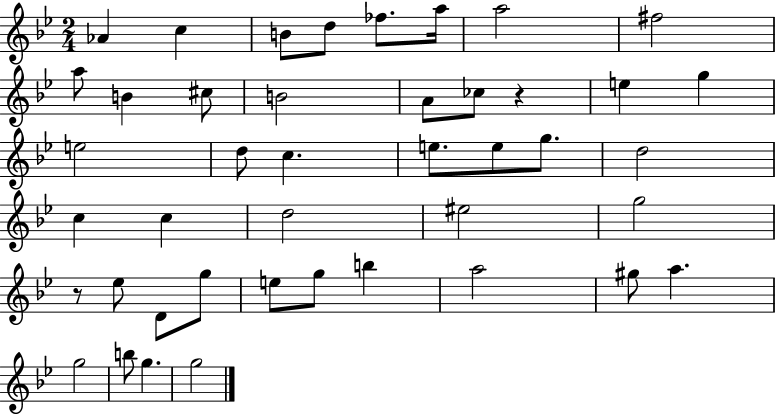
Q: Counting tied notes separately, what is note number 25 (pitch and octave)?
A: C5